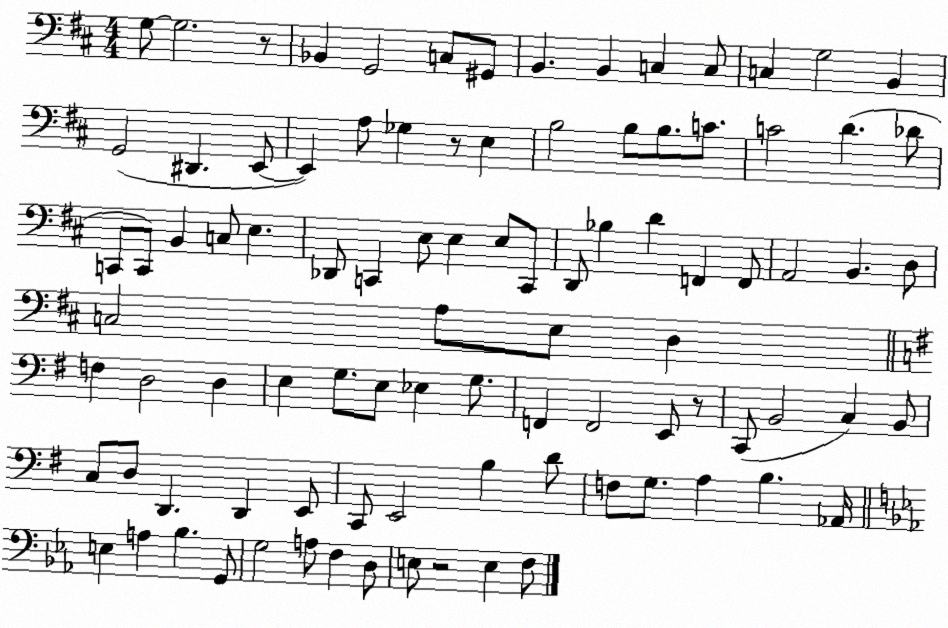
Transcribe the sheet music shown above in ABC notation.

X:1
T:
M:4/4
L:1/8
K:D clef=bass
G,- G,6 z | _B,,2 G,,4 =C, ^G,, | B,,3 B,,2 =C,2 =C, | =C,2 G,4 B,,2 |
(G,,4 ^D,,3 E,,- | E,,2) A, _G,2 z E,2 | B,4 B, B,3/2 =C3/2 | =C4 (D3 _D |
=C,, =C,,) B,,2 =C, E,3 | _D,, =C,,2 E, E,2 E, =C,, | D,, _B,2 D2 =F,,2 =F,, | A,,4 B,,3 D, |
=C,4 A, E, D,2 ||
K:G clef=bass
=F,2 D,4 D,2 | E,2 G,3/2 E, _E,2 G,3/2 | =F,,2 =F,,4 E,, z | (C,, B,,4 C,2) B,, |
C, D, D,,3 D,,2 E,, | C,, E,,4 B,2 D | =F, G,3/2 A,2 B,3 _A,,/2 ||
K:Cm clef=bass
=E,2 =A,2 B,3 G,, | G,4 =A, F,2 D, | =E, z4 =E,2 F, |]